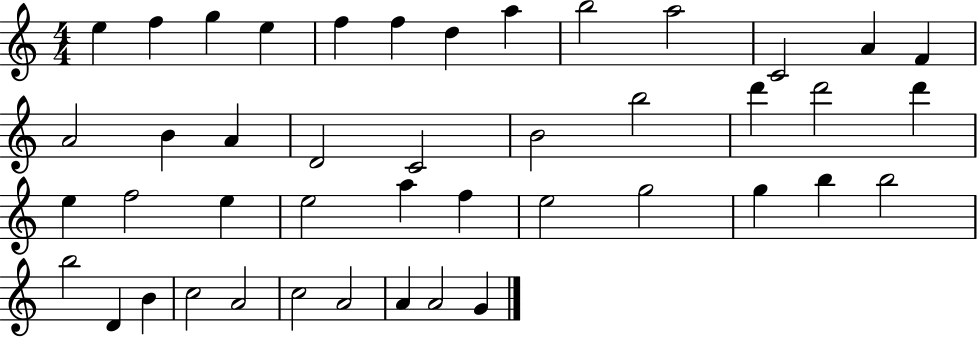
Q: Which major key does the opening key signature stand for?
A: C major